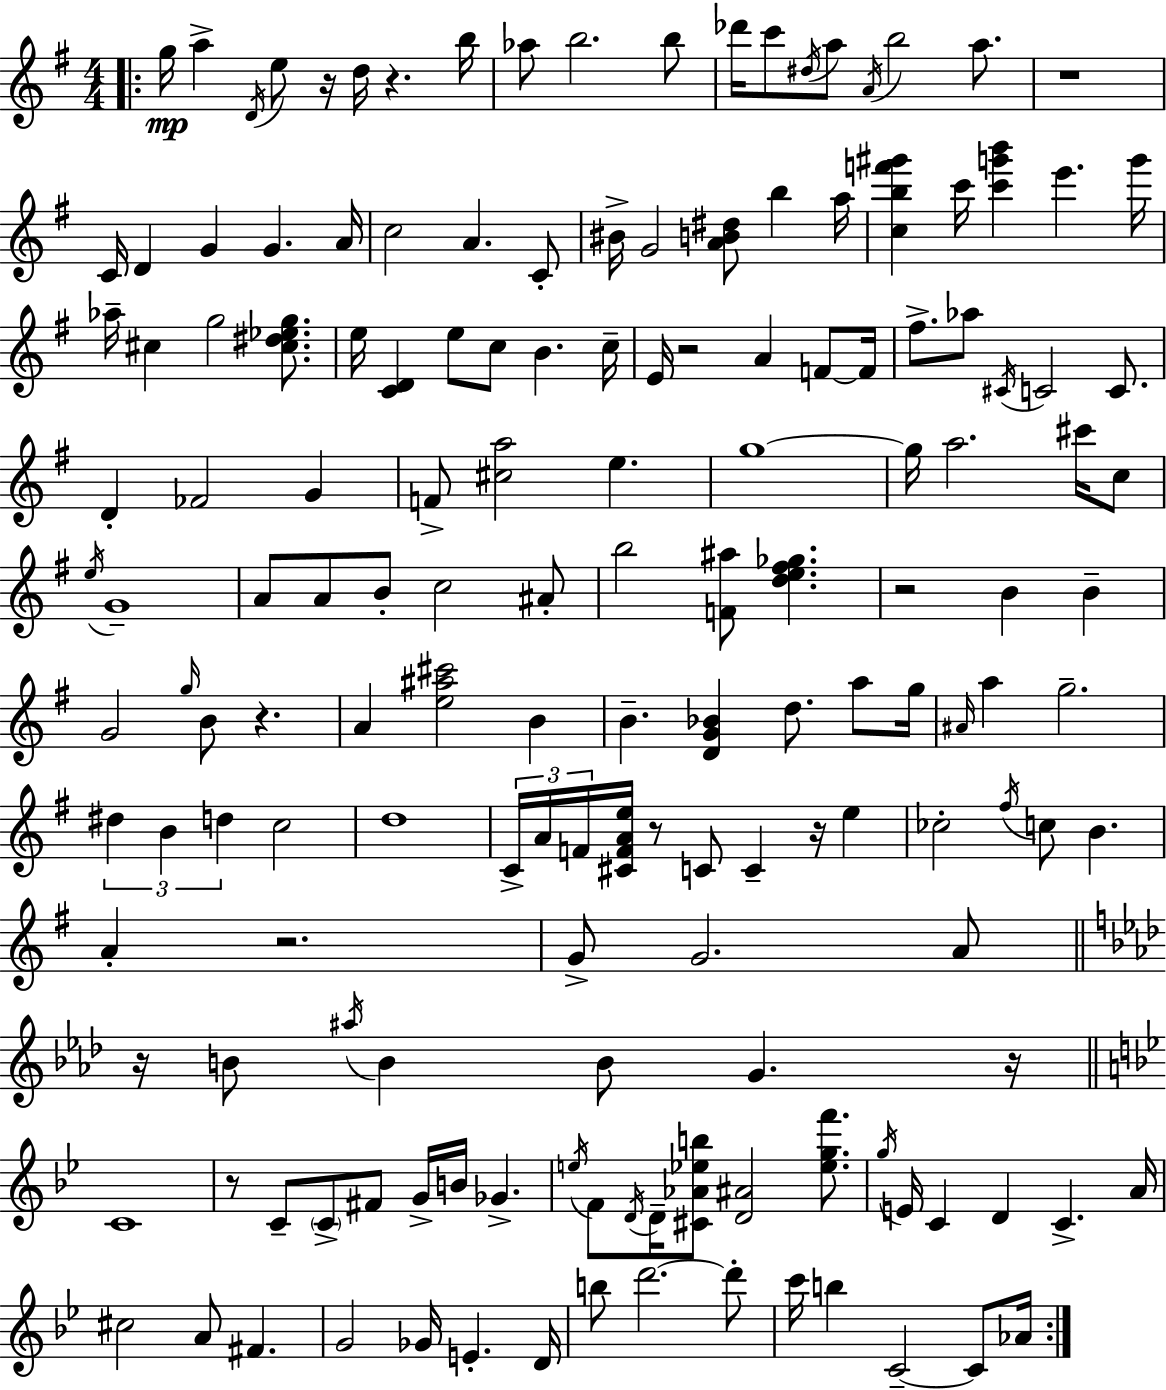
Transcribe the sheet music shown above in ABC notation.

X:1
T:
M:4/4
L:1/8
K:G
|: !mp!g/2 !accent!a2 {/D/2} e z/2 d/2 z3 b/2 | _a b6 b | _d'/2 c' {/^d/2} a {/A/2} b4 a3/2 | z8 |
C/2 D2 G2 G3 A/2 | c4 A3 .C | !accent!^B/2 G4 [A=B^d] =b2 a/2 | [cb=f'^g']2 c'/2 [c'=g'b']2 e'3 =g'/2 |
!tenuto!_a/2 ^c2 g4 [^c^d_eg]3/2 | e/2 [CD]2 e c B3 !tenuto!c/2 | E/2 z4 A2 =F- =F/2 | !accent!f3/2 _a {/^C/2} =C4 =C3/2 |
.D2 _F4 G2 | !accent!=F [^ca]4 e3 | g8- | g/2 a6 ^c'/2 =c |
{/e/2} !tenuto!G8 | A A .B c4 .^A | b4 [=F^a] [de^f_g]3 | z4 B2 !tenuto!B2 |
G4 {g/2} B z3 | A2 [e^a^c']4 B2 | !tenuto!B3 [DG_B]2 d3/2 a g/2 | {^A/2} =a2 !tenuto!g6 |
(3^d2 B2 =d2 c4 | d8 | (3!accent!C/2 A/2 =F/2 [^C=FAe]/2 z =C !tenuto!=C2 z/2 e2 | ._c4 {/f/2} =c B3 |
.A2 z6 | !accent!G G6 A ||
K:Ab
z/2 =B {/^a/2} =B2 =B G3 z/2 ||
K:Gm
C8 | z !tenuto!C !accent!C ^F !accent!G/2 =B/2 !accent!_G3 | {/=e/2} F {/D/2} !tenuto!D/2 [^C_A_e=b] [D^A]4 [_egf']3/2 | {/g/2} =E/2 C2 D2 !accent!C3 A/2 |
^c4 A ^F3 | G4 _G/2 .=E3 D/2 | =b d'6- .d' | c'/2 =b2 !tenuto!C4- C _A/2 :|